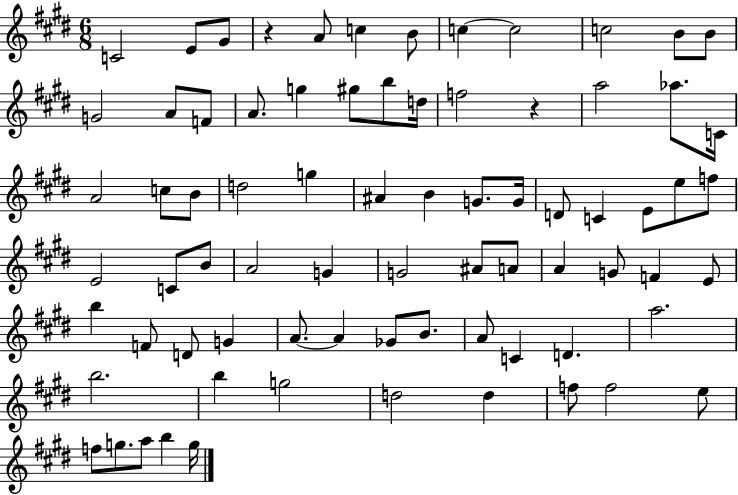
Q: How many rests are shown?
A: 2